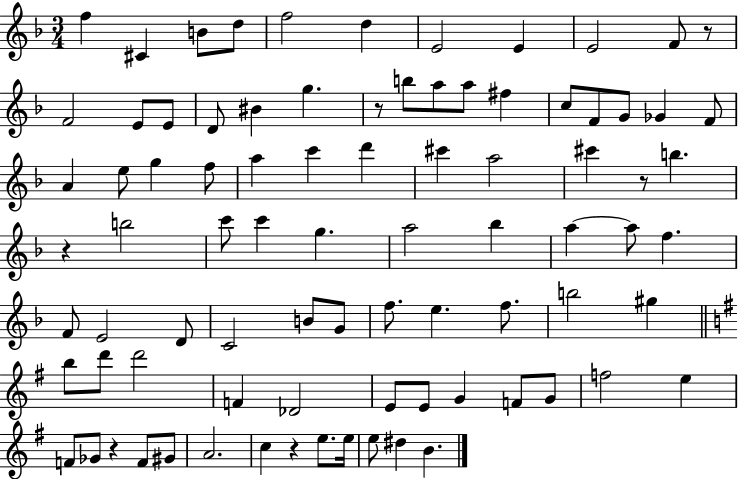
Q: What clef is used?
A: treble